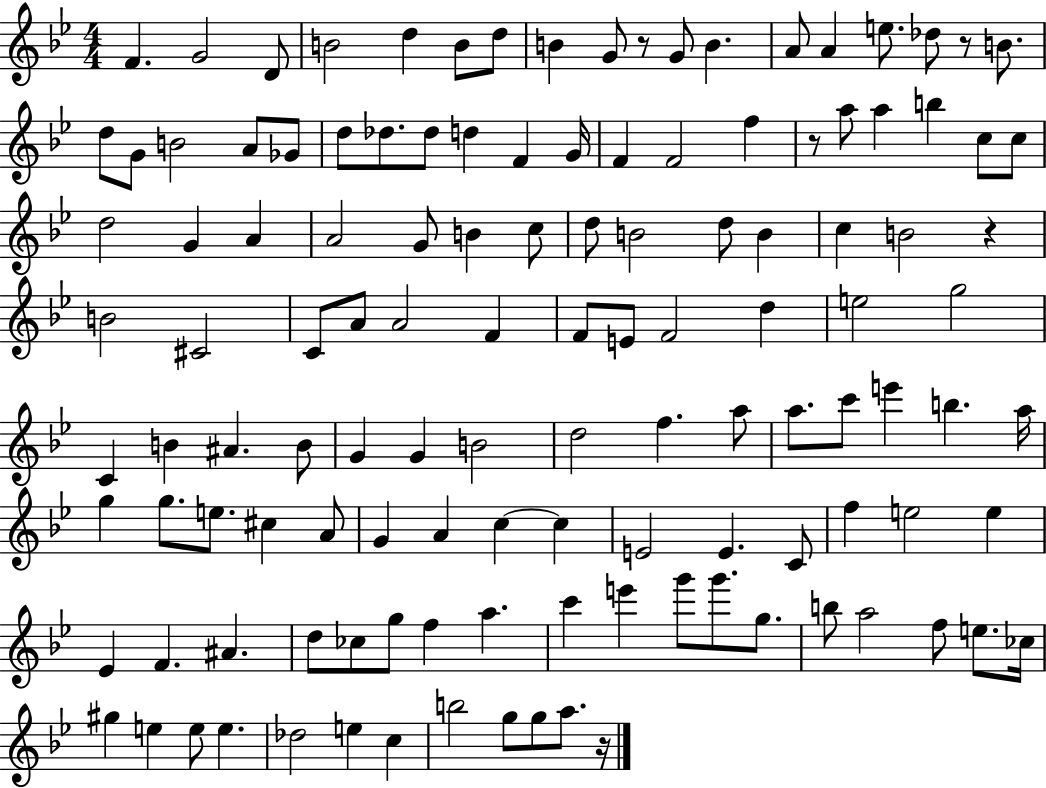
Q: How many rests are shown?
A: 5